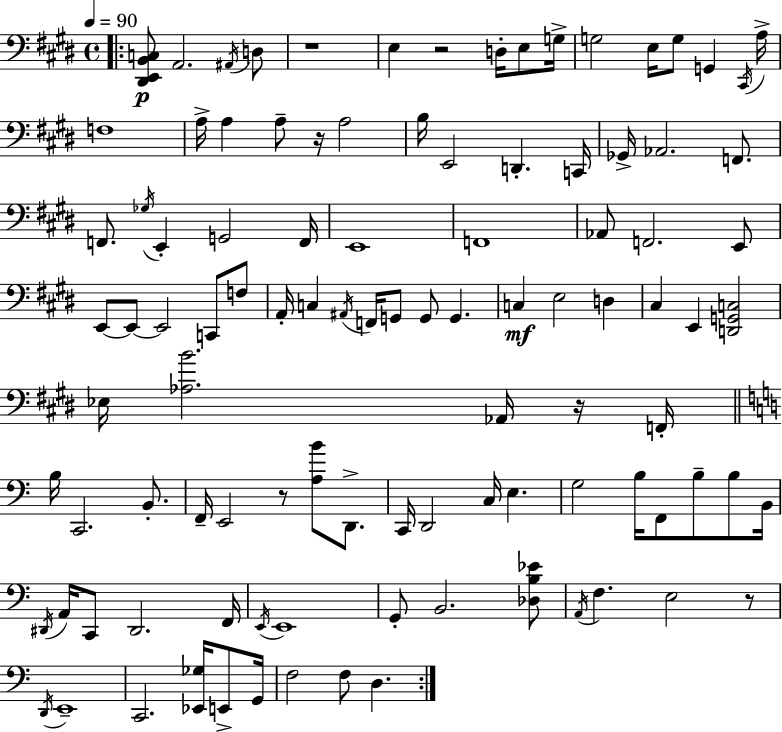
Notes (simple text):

[D#2,E2,B2,C3]/e A2/h. {A#2/s} D3/e R/w E3/q R/h D3/s E3/e G3/s G3/h E3/s G3/e G2/q {C#2/s} A3/s F3/w A3/s A3/q A3/e R/s A3/h B3/s E2/h D2/q. C2/s Gb2/s Ab2/h. F2/e. F2/e. {Gb3/s} E2/q G2/h F2/s E2/w F2/w Ab2/e F2/h. E2/e E2/e E2/e E2/h C2/e F3/e A2/s C3/q {A#2/s} F2/s G2/e G2/e G2/q. C3/q E3/h D3/q C#3/q E2/q [D2,G2,C3]/h Eb3/s [Ab3,B4]/h. Ab2/s R/s F2/s B3/s C2/h. B2/e. F2/s E2/h R/e [A3,B4]/e D2/e. C2/s D2/h C3/s E3/q. G3/h B3/s F2/e B3/e B3/e B2/s {D#2/s} A2/s C2/e D#2/h. F2/s {E2/s} E2/w G2/e B2/h. [Db3,B3,Eb4]/e {A2/s} F3/q. E3/h R/e {D2/s} E2/w C2/h. [Eb2,Gb3]/s E2/e G2/s F3/h F3/e D3/q.